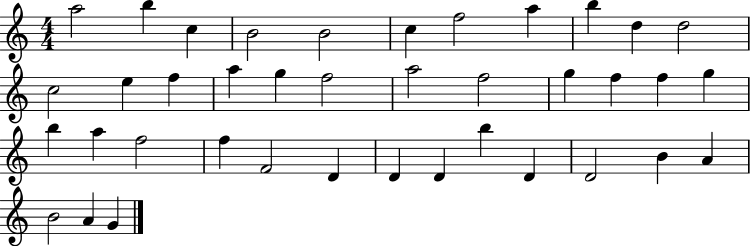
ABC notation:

X:1
T:
M:4/4
L:1/8
K:C
a4 b2 c2 | B4 B4 | c2 f4 a2 | b2 d2 d4 |
c4 e2 f2 | a2 g2 f4 | a4 f4 | g2 f2 f2 g2 |
b2 a2 f4 | f2 F4 D2 | D2 D2 b2 D2 | D4 B2 A2 |
B4 A2 G2 |]